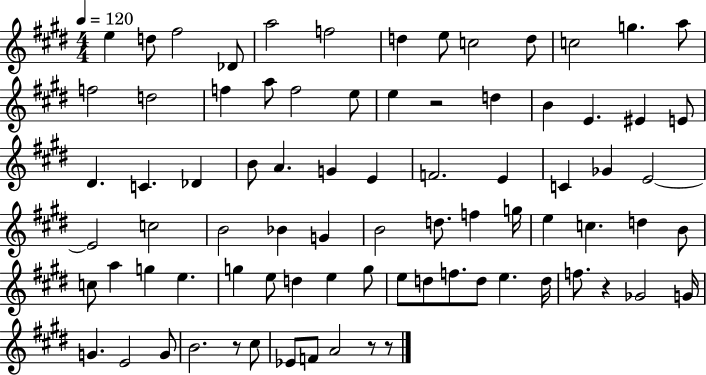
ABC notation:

X:1
T:
M:4/4
L:1/8
Q:1/4=120
K:E
e2 =d f4 _D | a4 =f4 | =d2 e =c4 =d | =c4 =g3 a |
=f4 =d4 | =f2 a =f4 e | e2 z4 =d2 | B2 E3 ^E2 =E |
D3 =C3 _D2 | B A3 =G2 E2 | =F6 E2 | =C2 _G2 E4- |
E4 =c4 | B4 _B2 =G2 | B4 =d3/2 =f2 =g/2 | e2 =c3 =d2 B |
=c a2 =g2 e3 | =g2 e =d2 e2 =g | e =d =f3/2 =d e3 =d/2 | =f3/2 z2 _G4 =G/2 |
=G3 E4 =G | B6 z c | _E =F A4 z z |]